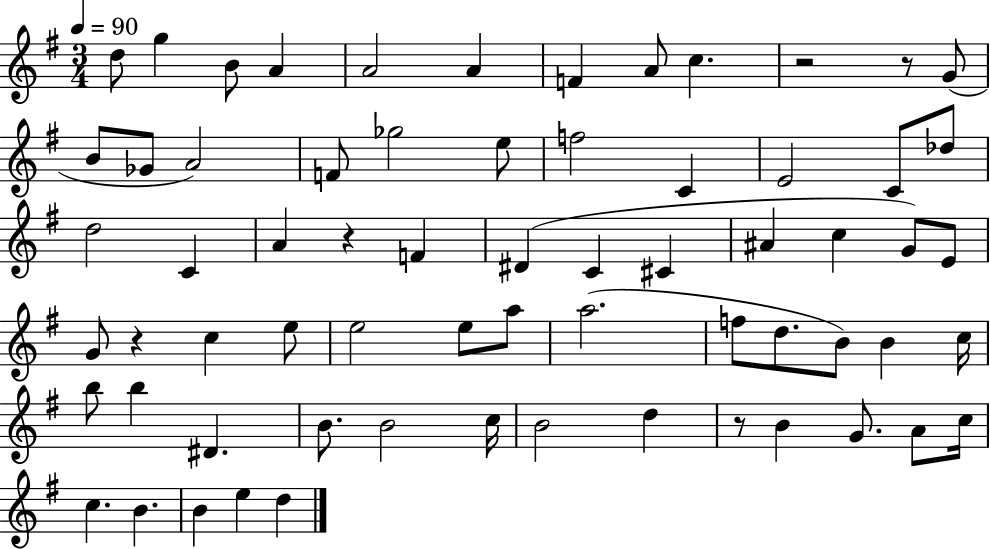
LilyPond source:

{
  \clef treble
  \numericTimeSignature
  \time 3/4
  \key g \major
  \tempo 4 = 90
  d''8 g''4 b'8 a'4 | a'2 a'4 | f'4 a'8 c''4. | r2 r8 g'8( | \break b'8 ges'8 a'2) | f'8 ges''2 e''8 | f''2 c'4 | e'2 c'8 des''8 | \break d''2 c'4 | a'4 r4 f'4 | dis'4( c'4 cis'4 | ais'4 c''4 g'8) e'8 | \break g'8 r4 c''4 e''8 | e''2 e''8 a''8 | a''2.( | f''8 d''8. b'8) b'4 c''16 | \break b''8 b''4 dis'4. | b'8. b'2 c''16 | b'2 d''4 | r8 b'4 g'8. a'8 c''16 | \break c''4. b'4. | b'4 e''4 d''4 | \bar "|."
}